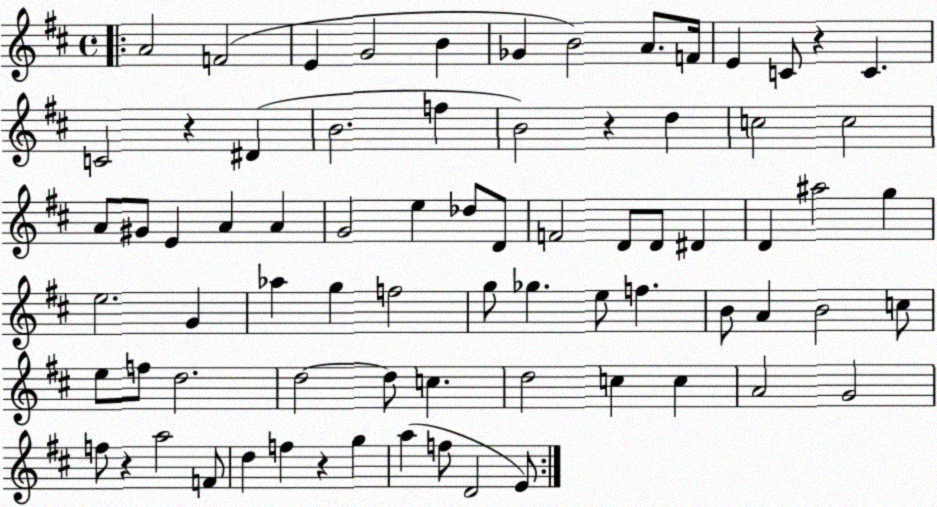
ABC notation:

X:1
T:
M:C
L:1/8
K:D
|: A4 (=F4 | E2 G4 B2 | _G2 B4) A3/2 =F/2 | E2 =C z2 =C3 |
=C4 z2 (^D2 | B6 =f2 | B4) z2 d2 | =c4 =c4 |
A ^G E2 A2 A2 | G4 e2 _d =D | =F4 D D ^D2 | D2 ^a4 g2 |
e6 G2 | _a2 g2 =f4 | g _g3 e =f3 | B A2 B4 =c |
e =f d6 | d4- d =c3 | d4 =c2 =c2 | A4 G4 |
=f z2 a4 =F | d2 =f2 z2 g2 | (a2 =f D4 E) :|